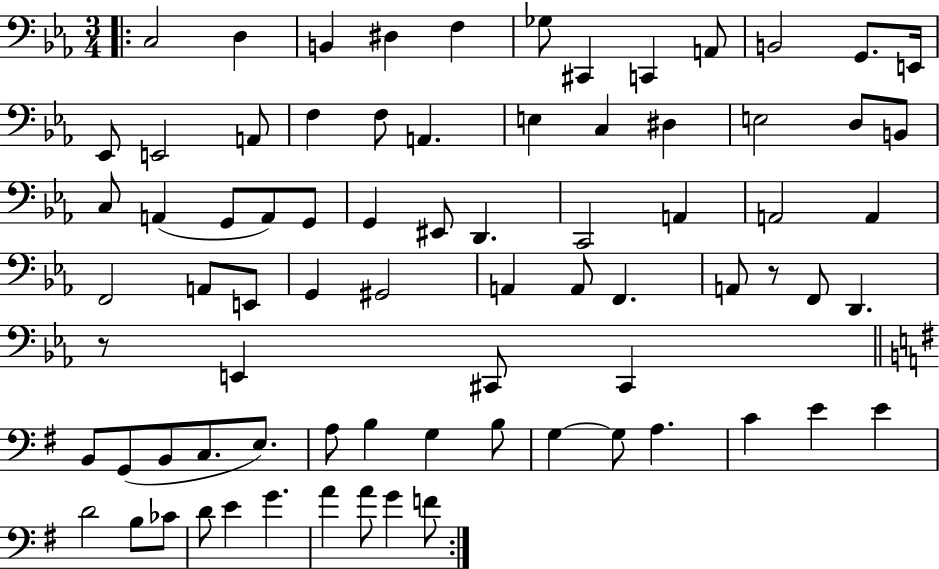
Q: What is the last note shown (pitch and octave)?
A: F4